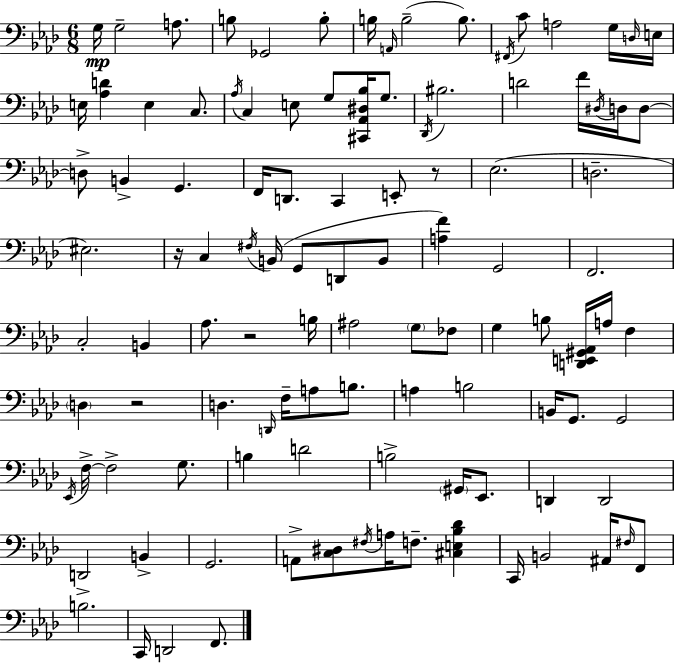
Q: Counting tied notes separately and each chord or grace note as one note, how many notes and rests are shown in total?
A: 108